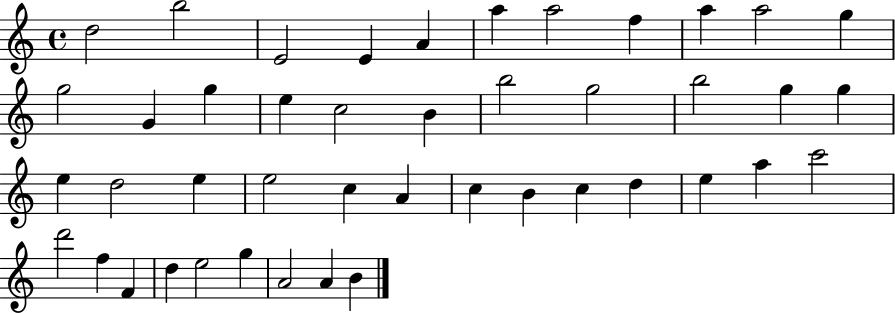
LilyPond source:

{
  \clef treble
  \time 4/4
  \defaultTimeSignature
  \key c \major
  d''2 b''2 | e'2 e'4 a'4 | a''4 a''2 f''4 | a''4 a''2 g''4 | \break g''2 g'4 g''4 | e''4 c''2 b'4 | b''2 g''2 | b''2 g''4 g''4 | \break e''4 d''2 e''4 | e''2 c''4 a'4 | c''4 b'4 c''4 d''4 | e''4 a''4 c'''2 | \break d'''2 f''4 f'4 | d''4 e''2 g''4 | a'2 a'4 b'4 | \bar "|."
}